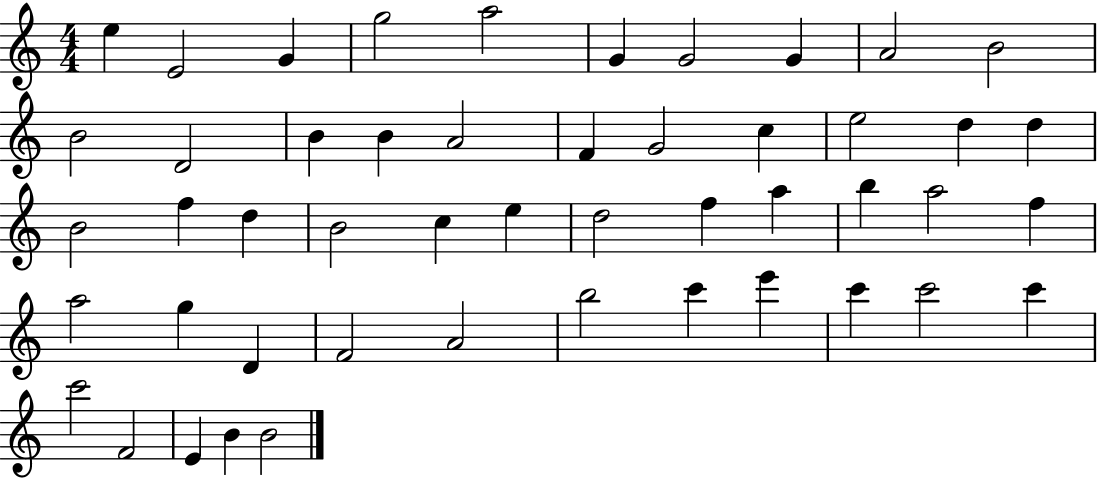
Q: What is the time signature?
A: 4/4